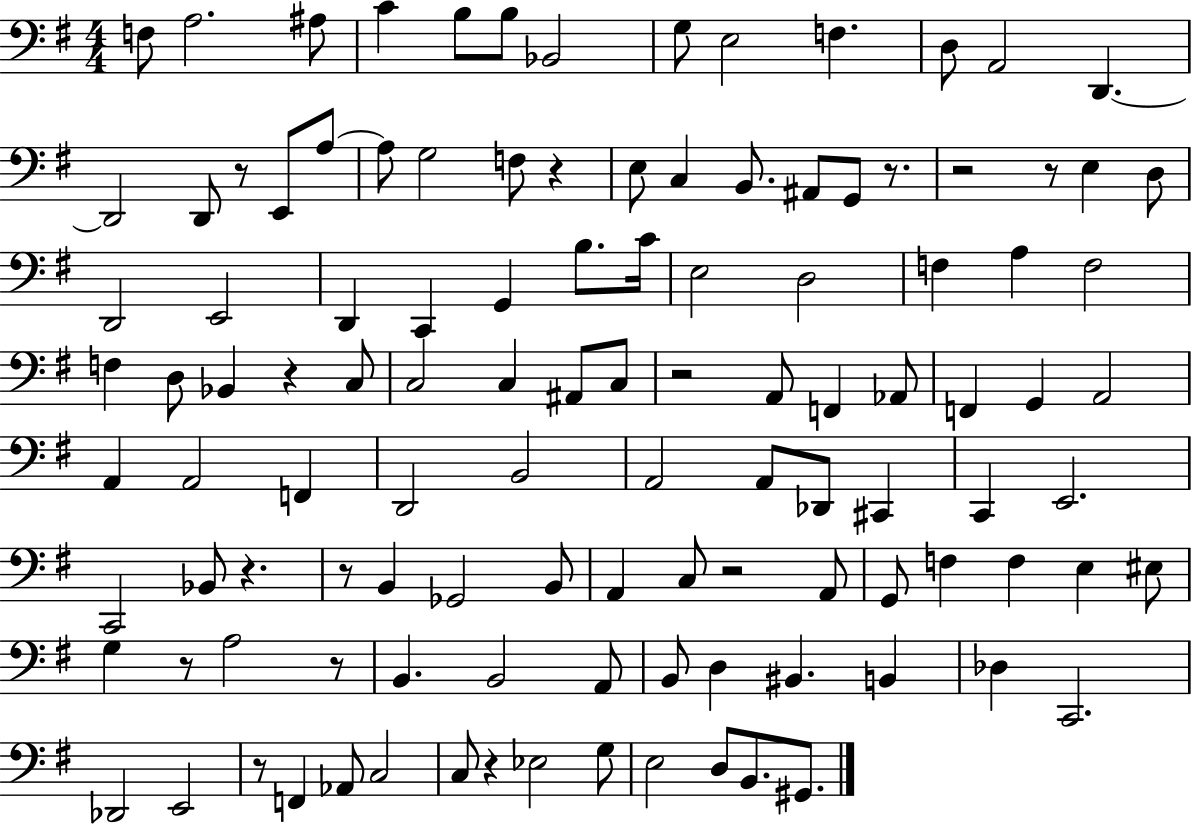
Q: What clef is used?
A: bass